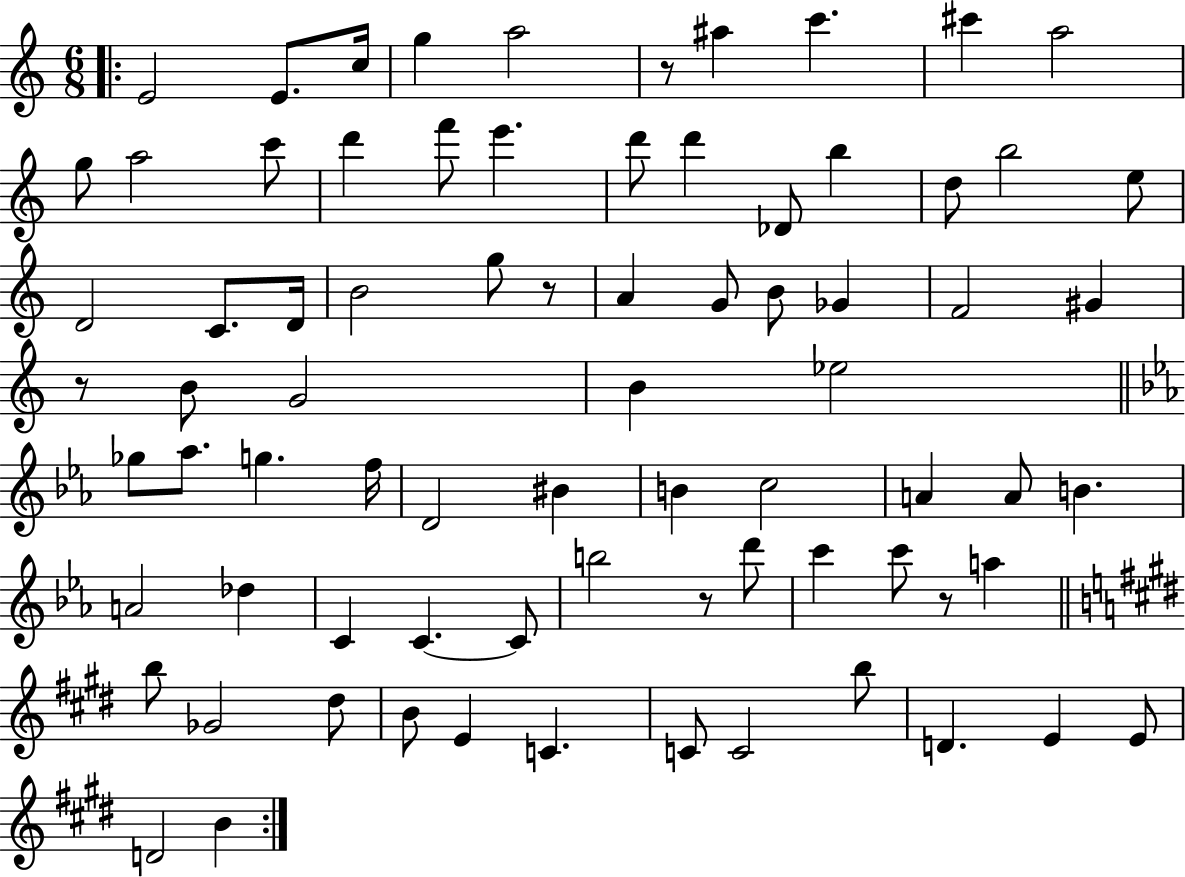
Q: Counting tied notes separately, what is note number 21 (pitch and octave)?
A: B5